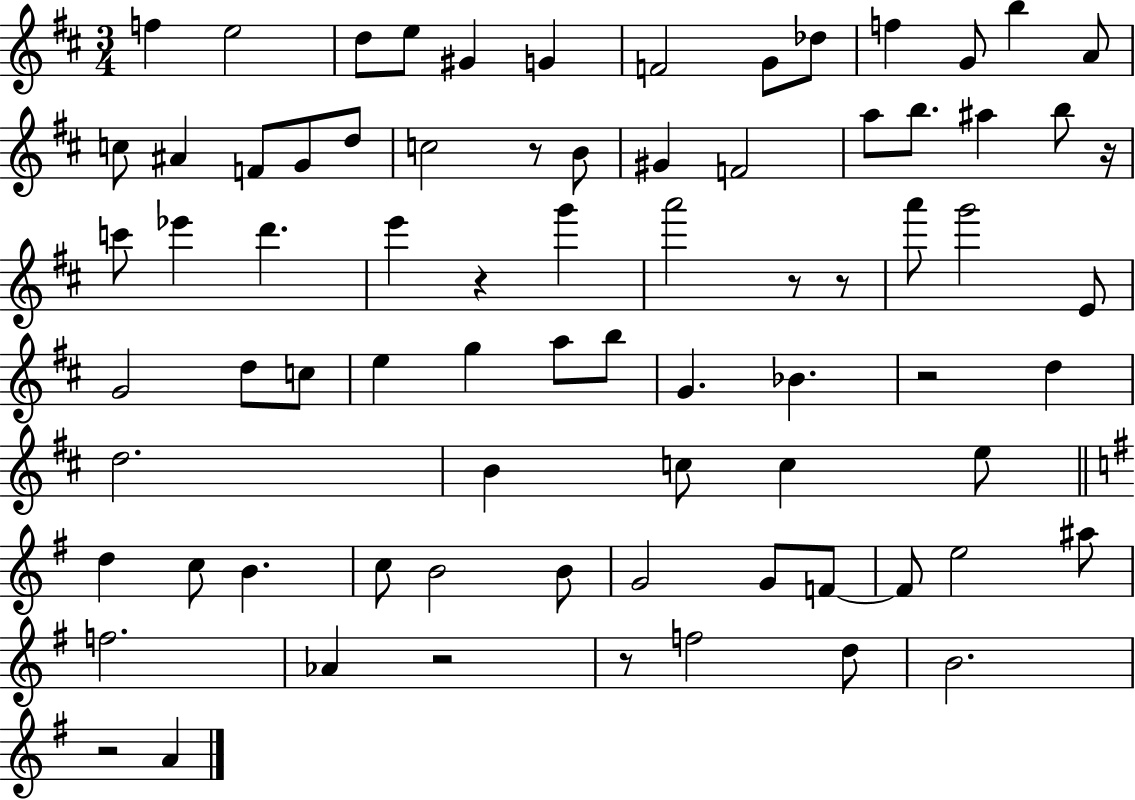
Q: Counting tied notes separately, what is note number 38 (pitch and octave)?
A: C5